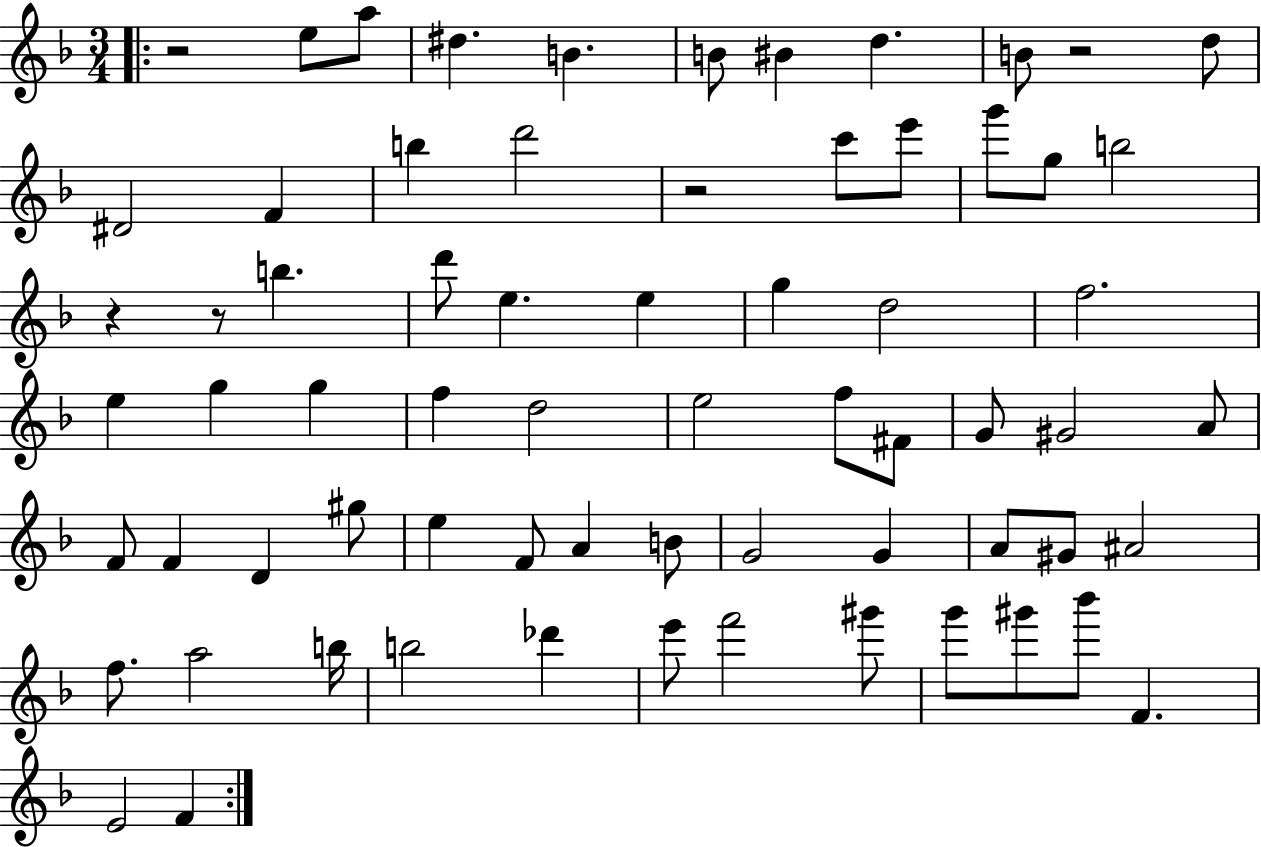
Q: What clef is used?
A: treble